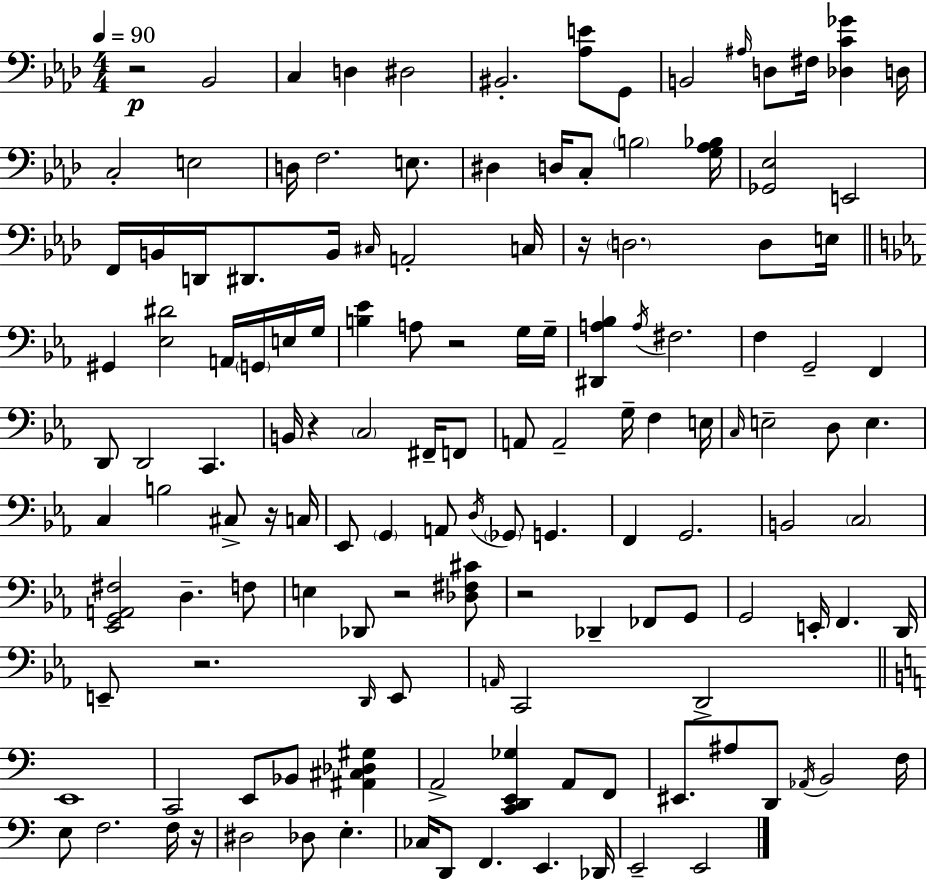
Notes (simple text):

R/h Bb2/h C3/q D3/q D#3/h B#2/h. [Ab3,E4]/e G2/e B2/h {A#3/s} D3/e F#3/s [Db3,C4,Gb4]/q D3/s C3/h E3/h D3/s F3/h. E3/e. D#3/q D3/s C3/e B3/h [G3,Ab3,Bb3]/s [Gb2,Eb3]/h E2/h F2/s B2/s D2/s D#2/e. B2/s {C#3/s} A2/h C3/s R/s D3/h. D3/e E3/s G#2/q [Eb3,D#4]/h A2/s G2/s E3/s G3/s [B3,Eb4]/q A3/e R/h G3/s G3/s [D#2,A3,Bb3]/q {A3/s} F#3/h. F3/q G2/h F2/q D2/e D2/h C2/q. B2/s R/q C3/h F#2/s F2/e A2/e A2/h G3/s F3/q E3/s {C3/s} E3/h D3/e E3/q. C3/q B3/h C#3/e R/s C3/s Eb2/e G2/q A2/e {D3/s} Gb2/e G2/q. F2/q G2/h. B2/h C3/h [Eb2,G2,A2,F#3]/h D3/q. F3/e E3/q Db2/e R/h [Db3,F#3,C#4]/e R/h Db2/q Fb2/e G2/e G2/h E2/s F2/q. D2/s E2/e R/h. {D2/s} E2/e {A2/s} C2/h D2/h E2/w C2/h E2/e Bb2/e [A#2,C#3,Db3,G#3]/q A2/h [C2,D2,E2,Gb3]/q A2/e F2/e E#2/e. A#3/e D2/e {Ab2/s} B2/h F3/s E3/e F3/h. F3/s R/s D#3/h Db3/e E3/q. Cb3/s D2/e F2/q. E2/q. Db2/s E2/h E2/h